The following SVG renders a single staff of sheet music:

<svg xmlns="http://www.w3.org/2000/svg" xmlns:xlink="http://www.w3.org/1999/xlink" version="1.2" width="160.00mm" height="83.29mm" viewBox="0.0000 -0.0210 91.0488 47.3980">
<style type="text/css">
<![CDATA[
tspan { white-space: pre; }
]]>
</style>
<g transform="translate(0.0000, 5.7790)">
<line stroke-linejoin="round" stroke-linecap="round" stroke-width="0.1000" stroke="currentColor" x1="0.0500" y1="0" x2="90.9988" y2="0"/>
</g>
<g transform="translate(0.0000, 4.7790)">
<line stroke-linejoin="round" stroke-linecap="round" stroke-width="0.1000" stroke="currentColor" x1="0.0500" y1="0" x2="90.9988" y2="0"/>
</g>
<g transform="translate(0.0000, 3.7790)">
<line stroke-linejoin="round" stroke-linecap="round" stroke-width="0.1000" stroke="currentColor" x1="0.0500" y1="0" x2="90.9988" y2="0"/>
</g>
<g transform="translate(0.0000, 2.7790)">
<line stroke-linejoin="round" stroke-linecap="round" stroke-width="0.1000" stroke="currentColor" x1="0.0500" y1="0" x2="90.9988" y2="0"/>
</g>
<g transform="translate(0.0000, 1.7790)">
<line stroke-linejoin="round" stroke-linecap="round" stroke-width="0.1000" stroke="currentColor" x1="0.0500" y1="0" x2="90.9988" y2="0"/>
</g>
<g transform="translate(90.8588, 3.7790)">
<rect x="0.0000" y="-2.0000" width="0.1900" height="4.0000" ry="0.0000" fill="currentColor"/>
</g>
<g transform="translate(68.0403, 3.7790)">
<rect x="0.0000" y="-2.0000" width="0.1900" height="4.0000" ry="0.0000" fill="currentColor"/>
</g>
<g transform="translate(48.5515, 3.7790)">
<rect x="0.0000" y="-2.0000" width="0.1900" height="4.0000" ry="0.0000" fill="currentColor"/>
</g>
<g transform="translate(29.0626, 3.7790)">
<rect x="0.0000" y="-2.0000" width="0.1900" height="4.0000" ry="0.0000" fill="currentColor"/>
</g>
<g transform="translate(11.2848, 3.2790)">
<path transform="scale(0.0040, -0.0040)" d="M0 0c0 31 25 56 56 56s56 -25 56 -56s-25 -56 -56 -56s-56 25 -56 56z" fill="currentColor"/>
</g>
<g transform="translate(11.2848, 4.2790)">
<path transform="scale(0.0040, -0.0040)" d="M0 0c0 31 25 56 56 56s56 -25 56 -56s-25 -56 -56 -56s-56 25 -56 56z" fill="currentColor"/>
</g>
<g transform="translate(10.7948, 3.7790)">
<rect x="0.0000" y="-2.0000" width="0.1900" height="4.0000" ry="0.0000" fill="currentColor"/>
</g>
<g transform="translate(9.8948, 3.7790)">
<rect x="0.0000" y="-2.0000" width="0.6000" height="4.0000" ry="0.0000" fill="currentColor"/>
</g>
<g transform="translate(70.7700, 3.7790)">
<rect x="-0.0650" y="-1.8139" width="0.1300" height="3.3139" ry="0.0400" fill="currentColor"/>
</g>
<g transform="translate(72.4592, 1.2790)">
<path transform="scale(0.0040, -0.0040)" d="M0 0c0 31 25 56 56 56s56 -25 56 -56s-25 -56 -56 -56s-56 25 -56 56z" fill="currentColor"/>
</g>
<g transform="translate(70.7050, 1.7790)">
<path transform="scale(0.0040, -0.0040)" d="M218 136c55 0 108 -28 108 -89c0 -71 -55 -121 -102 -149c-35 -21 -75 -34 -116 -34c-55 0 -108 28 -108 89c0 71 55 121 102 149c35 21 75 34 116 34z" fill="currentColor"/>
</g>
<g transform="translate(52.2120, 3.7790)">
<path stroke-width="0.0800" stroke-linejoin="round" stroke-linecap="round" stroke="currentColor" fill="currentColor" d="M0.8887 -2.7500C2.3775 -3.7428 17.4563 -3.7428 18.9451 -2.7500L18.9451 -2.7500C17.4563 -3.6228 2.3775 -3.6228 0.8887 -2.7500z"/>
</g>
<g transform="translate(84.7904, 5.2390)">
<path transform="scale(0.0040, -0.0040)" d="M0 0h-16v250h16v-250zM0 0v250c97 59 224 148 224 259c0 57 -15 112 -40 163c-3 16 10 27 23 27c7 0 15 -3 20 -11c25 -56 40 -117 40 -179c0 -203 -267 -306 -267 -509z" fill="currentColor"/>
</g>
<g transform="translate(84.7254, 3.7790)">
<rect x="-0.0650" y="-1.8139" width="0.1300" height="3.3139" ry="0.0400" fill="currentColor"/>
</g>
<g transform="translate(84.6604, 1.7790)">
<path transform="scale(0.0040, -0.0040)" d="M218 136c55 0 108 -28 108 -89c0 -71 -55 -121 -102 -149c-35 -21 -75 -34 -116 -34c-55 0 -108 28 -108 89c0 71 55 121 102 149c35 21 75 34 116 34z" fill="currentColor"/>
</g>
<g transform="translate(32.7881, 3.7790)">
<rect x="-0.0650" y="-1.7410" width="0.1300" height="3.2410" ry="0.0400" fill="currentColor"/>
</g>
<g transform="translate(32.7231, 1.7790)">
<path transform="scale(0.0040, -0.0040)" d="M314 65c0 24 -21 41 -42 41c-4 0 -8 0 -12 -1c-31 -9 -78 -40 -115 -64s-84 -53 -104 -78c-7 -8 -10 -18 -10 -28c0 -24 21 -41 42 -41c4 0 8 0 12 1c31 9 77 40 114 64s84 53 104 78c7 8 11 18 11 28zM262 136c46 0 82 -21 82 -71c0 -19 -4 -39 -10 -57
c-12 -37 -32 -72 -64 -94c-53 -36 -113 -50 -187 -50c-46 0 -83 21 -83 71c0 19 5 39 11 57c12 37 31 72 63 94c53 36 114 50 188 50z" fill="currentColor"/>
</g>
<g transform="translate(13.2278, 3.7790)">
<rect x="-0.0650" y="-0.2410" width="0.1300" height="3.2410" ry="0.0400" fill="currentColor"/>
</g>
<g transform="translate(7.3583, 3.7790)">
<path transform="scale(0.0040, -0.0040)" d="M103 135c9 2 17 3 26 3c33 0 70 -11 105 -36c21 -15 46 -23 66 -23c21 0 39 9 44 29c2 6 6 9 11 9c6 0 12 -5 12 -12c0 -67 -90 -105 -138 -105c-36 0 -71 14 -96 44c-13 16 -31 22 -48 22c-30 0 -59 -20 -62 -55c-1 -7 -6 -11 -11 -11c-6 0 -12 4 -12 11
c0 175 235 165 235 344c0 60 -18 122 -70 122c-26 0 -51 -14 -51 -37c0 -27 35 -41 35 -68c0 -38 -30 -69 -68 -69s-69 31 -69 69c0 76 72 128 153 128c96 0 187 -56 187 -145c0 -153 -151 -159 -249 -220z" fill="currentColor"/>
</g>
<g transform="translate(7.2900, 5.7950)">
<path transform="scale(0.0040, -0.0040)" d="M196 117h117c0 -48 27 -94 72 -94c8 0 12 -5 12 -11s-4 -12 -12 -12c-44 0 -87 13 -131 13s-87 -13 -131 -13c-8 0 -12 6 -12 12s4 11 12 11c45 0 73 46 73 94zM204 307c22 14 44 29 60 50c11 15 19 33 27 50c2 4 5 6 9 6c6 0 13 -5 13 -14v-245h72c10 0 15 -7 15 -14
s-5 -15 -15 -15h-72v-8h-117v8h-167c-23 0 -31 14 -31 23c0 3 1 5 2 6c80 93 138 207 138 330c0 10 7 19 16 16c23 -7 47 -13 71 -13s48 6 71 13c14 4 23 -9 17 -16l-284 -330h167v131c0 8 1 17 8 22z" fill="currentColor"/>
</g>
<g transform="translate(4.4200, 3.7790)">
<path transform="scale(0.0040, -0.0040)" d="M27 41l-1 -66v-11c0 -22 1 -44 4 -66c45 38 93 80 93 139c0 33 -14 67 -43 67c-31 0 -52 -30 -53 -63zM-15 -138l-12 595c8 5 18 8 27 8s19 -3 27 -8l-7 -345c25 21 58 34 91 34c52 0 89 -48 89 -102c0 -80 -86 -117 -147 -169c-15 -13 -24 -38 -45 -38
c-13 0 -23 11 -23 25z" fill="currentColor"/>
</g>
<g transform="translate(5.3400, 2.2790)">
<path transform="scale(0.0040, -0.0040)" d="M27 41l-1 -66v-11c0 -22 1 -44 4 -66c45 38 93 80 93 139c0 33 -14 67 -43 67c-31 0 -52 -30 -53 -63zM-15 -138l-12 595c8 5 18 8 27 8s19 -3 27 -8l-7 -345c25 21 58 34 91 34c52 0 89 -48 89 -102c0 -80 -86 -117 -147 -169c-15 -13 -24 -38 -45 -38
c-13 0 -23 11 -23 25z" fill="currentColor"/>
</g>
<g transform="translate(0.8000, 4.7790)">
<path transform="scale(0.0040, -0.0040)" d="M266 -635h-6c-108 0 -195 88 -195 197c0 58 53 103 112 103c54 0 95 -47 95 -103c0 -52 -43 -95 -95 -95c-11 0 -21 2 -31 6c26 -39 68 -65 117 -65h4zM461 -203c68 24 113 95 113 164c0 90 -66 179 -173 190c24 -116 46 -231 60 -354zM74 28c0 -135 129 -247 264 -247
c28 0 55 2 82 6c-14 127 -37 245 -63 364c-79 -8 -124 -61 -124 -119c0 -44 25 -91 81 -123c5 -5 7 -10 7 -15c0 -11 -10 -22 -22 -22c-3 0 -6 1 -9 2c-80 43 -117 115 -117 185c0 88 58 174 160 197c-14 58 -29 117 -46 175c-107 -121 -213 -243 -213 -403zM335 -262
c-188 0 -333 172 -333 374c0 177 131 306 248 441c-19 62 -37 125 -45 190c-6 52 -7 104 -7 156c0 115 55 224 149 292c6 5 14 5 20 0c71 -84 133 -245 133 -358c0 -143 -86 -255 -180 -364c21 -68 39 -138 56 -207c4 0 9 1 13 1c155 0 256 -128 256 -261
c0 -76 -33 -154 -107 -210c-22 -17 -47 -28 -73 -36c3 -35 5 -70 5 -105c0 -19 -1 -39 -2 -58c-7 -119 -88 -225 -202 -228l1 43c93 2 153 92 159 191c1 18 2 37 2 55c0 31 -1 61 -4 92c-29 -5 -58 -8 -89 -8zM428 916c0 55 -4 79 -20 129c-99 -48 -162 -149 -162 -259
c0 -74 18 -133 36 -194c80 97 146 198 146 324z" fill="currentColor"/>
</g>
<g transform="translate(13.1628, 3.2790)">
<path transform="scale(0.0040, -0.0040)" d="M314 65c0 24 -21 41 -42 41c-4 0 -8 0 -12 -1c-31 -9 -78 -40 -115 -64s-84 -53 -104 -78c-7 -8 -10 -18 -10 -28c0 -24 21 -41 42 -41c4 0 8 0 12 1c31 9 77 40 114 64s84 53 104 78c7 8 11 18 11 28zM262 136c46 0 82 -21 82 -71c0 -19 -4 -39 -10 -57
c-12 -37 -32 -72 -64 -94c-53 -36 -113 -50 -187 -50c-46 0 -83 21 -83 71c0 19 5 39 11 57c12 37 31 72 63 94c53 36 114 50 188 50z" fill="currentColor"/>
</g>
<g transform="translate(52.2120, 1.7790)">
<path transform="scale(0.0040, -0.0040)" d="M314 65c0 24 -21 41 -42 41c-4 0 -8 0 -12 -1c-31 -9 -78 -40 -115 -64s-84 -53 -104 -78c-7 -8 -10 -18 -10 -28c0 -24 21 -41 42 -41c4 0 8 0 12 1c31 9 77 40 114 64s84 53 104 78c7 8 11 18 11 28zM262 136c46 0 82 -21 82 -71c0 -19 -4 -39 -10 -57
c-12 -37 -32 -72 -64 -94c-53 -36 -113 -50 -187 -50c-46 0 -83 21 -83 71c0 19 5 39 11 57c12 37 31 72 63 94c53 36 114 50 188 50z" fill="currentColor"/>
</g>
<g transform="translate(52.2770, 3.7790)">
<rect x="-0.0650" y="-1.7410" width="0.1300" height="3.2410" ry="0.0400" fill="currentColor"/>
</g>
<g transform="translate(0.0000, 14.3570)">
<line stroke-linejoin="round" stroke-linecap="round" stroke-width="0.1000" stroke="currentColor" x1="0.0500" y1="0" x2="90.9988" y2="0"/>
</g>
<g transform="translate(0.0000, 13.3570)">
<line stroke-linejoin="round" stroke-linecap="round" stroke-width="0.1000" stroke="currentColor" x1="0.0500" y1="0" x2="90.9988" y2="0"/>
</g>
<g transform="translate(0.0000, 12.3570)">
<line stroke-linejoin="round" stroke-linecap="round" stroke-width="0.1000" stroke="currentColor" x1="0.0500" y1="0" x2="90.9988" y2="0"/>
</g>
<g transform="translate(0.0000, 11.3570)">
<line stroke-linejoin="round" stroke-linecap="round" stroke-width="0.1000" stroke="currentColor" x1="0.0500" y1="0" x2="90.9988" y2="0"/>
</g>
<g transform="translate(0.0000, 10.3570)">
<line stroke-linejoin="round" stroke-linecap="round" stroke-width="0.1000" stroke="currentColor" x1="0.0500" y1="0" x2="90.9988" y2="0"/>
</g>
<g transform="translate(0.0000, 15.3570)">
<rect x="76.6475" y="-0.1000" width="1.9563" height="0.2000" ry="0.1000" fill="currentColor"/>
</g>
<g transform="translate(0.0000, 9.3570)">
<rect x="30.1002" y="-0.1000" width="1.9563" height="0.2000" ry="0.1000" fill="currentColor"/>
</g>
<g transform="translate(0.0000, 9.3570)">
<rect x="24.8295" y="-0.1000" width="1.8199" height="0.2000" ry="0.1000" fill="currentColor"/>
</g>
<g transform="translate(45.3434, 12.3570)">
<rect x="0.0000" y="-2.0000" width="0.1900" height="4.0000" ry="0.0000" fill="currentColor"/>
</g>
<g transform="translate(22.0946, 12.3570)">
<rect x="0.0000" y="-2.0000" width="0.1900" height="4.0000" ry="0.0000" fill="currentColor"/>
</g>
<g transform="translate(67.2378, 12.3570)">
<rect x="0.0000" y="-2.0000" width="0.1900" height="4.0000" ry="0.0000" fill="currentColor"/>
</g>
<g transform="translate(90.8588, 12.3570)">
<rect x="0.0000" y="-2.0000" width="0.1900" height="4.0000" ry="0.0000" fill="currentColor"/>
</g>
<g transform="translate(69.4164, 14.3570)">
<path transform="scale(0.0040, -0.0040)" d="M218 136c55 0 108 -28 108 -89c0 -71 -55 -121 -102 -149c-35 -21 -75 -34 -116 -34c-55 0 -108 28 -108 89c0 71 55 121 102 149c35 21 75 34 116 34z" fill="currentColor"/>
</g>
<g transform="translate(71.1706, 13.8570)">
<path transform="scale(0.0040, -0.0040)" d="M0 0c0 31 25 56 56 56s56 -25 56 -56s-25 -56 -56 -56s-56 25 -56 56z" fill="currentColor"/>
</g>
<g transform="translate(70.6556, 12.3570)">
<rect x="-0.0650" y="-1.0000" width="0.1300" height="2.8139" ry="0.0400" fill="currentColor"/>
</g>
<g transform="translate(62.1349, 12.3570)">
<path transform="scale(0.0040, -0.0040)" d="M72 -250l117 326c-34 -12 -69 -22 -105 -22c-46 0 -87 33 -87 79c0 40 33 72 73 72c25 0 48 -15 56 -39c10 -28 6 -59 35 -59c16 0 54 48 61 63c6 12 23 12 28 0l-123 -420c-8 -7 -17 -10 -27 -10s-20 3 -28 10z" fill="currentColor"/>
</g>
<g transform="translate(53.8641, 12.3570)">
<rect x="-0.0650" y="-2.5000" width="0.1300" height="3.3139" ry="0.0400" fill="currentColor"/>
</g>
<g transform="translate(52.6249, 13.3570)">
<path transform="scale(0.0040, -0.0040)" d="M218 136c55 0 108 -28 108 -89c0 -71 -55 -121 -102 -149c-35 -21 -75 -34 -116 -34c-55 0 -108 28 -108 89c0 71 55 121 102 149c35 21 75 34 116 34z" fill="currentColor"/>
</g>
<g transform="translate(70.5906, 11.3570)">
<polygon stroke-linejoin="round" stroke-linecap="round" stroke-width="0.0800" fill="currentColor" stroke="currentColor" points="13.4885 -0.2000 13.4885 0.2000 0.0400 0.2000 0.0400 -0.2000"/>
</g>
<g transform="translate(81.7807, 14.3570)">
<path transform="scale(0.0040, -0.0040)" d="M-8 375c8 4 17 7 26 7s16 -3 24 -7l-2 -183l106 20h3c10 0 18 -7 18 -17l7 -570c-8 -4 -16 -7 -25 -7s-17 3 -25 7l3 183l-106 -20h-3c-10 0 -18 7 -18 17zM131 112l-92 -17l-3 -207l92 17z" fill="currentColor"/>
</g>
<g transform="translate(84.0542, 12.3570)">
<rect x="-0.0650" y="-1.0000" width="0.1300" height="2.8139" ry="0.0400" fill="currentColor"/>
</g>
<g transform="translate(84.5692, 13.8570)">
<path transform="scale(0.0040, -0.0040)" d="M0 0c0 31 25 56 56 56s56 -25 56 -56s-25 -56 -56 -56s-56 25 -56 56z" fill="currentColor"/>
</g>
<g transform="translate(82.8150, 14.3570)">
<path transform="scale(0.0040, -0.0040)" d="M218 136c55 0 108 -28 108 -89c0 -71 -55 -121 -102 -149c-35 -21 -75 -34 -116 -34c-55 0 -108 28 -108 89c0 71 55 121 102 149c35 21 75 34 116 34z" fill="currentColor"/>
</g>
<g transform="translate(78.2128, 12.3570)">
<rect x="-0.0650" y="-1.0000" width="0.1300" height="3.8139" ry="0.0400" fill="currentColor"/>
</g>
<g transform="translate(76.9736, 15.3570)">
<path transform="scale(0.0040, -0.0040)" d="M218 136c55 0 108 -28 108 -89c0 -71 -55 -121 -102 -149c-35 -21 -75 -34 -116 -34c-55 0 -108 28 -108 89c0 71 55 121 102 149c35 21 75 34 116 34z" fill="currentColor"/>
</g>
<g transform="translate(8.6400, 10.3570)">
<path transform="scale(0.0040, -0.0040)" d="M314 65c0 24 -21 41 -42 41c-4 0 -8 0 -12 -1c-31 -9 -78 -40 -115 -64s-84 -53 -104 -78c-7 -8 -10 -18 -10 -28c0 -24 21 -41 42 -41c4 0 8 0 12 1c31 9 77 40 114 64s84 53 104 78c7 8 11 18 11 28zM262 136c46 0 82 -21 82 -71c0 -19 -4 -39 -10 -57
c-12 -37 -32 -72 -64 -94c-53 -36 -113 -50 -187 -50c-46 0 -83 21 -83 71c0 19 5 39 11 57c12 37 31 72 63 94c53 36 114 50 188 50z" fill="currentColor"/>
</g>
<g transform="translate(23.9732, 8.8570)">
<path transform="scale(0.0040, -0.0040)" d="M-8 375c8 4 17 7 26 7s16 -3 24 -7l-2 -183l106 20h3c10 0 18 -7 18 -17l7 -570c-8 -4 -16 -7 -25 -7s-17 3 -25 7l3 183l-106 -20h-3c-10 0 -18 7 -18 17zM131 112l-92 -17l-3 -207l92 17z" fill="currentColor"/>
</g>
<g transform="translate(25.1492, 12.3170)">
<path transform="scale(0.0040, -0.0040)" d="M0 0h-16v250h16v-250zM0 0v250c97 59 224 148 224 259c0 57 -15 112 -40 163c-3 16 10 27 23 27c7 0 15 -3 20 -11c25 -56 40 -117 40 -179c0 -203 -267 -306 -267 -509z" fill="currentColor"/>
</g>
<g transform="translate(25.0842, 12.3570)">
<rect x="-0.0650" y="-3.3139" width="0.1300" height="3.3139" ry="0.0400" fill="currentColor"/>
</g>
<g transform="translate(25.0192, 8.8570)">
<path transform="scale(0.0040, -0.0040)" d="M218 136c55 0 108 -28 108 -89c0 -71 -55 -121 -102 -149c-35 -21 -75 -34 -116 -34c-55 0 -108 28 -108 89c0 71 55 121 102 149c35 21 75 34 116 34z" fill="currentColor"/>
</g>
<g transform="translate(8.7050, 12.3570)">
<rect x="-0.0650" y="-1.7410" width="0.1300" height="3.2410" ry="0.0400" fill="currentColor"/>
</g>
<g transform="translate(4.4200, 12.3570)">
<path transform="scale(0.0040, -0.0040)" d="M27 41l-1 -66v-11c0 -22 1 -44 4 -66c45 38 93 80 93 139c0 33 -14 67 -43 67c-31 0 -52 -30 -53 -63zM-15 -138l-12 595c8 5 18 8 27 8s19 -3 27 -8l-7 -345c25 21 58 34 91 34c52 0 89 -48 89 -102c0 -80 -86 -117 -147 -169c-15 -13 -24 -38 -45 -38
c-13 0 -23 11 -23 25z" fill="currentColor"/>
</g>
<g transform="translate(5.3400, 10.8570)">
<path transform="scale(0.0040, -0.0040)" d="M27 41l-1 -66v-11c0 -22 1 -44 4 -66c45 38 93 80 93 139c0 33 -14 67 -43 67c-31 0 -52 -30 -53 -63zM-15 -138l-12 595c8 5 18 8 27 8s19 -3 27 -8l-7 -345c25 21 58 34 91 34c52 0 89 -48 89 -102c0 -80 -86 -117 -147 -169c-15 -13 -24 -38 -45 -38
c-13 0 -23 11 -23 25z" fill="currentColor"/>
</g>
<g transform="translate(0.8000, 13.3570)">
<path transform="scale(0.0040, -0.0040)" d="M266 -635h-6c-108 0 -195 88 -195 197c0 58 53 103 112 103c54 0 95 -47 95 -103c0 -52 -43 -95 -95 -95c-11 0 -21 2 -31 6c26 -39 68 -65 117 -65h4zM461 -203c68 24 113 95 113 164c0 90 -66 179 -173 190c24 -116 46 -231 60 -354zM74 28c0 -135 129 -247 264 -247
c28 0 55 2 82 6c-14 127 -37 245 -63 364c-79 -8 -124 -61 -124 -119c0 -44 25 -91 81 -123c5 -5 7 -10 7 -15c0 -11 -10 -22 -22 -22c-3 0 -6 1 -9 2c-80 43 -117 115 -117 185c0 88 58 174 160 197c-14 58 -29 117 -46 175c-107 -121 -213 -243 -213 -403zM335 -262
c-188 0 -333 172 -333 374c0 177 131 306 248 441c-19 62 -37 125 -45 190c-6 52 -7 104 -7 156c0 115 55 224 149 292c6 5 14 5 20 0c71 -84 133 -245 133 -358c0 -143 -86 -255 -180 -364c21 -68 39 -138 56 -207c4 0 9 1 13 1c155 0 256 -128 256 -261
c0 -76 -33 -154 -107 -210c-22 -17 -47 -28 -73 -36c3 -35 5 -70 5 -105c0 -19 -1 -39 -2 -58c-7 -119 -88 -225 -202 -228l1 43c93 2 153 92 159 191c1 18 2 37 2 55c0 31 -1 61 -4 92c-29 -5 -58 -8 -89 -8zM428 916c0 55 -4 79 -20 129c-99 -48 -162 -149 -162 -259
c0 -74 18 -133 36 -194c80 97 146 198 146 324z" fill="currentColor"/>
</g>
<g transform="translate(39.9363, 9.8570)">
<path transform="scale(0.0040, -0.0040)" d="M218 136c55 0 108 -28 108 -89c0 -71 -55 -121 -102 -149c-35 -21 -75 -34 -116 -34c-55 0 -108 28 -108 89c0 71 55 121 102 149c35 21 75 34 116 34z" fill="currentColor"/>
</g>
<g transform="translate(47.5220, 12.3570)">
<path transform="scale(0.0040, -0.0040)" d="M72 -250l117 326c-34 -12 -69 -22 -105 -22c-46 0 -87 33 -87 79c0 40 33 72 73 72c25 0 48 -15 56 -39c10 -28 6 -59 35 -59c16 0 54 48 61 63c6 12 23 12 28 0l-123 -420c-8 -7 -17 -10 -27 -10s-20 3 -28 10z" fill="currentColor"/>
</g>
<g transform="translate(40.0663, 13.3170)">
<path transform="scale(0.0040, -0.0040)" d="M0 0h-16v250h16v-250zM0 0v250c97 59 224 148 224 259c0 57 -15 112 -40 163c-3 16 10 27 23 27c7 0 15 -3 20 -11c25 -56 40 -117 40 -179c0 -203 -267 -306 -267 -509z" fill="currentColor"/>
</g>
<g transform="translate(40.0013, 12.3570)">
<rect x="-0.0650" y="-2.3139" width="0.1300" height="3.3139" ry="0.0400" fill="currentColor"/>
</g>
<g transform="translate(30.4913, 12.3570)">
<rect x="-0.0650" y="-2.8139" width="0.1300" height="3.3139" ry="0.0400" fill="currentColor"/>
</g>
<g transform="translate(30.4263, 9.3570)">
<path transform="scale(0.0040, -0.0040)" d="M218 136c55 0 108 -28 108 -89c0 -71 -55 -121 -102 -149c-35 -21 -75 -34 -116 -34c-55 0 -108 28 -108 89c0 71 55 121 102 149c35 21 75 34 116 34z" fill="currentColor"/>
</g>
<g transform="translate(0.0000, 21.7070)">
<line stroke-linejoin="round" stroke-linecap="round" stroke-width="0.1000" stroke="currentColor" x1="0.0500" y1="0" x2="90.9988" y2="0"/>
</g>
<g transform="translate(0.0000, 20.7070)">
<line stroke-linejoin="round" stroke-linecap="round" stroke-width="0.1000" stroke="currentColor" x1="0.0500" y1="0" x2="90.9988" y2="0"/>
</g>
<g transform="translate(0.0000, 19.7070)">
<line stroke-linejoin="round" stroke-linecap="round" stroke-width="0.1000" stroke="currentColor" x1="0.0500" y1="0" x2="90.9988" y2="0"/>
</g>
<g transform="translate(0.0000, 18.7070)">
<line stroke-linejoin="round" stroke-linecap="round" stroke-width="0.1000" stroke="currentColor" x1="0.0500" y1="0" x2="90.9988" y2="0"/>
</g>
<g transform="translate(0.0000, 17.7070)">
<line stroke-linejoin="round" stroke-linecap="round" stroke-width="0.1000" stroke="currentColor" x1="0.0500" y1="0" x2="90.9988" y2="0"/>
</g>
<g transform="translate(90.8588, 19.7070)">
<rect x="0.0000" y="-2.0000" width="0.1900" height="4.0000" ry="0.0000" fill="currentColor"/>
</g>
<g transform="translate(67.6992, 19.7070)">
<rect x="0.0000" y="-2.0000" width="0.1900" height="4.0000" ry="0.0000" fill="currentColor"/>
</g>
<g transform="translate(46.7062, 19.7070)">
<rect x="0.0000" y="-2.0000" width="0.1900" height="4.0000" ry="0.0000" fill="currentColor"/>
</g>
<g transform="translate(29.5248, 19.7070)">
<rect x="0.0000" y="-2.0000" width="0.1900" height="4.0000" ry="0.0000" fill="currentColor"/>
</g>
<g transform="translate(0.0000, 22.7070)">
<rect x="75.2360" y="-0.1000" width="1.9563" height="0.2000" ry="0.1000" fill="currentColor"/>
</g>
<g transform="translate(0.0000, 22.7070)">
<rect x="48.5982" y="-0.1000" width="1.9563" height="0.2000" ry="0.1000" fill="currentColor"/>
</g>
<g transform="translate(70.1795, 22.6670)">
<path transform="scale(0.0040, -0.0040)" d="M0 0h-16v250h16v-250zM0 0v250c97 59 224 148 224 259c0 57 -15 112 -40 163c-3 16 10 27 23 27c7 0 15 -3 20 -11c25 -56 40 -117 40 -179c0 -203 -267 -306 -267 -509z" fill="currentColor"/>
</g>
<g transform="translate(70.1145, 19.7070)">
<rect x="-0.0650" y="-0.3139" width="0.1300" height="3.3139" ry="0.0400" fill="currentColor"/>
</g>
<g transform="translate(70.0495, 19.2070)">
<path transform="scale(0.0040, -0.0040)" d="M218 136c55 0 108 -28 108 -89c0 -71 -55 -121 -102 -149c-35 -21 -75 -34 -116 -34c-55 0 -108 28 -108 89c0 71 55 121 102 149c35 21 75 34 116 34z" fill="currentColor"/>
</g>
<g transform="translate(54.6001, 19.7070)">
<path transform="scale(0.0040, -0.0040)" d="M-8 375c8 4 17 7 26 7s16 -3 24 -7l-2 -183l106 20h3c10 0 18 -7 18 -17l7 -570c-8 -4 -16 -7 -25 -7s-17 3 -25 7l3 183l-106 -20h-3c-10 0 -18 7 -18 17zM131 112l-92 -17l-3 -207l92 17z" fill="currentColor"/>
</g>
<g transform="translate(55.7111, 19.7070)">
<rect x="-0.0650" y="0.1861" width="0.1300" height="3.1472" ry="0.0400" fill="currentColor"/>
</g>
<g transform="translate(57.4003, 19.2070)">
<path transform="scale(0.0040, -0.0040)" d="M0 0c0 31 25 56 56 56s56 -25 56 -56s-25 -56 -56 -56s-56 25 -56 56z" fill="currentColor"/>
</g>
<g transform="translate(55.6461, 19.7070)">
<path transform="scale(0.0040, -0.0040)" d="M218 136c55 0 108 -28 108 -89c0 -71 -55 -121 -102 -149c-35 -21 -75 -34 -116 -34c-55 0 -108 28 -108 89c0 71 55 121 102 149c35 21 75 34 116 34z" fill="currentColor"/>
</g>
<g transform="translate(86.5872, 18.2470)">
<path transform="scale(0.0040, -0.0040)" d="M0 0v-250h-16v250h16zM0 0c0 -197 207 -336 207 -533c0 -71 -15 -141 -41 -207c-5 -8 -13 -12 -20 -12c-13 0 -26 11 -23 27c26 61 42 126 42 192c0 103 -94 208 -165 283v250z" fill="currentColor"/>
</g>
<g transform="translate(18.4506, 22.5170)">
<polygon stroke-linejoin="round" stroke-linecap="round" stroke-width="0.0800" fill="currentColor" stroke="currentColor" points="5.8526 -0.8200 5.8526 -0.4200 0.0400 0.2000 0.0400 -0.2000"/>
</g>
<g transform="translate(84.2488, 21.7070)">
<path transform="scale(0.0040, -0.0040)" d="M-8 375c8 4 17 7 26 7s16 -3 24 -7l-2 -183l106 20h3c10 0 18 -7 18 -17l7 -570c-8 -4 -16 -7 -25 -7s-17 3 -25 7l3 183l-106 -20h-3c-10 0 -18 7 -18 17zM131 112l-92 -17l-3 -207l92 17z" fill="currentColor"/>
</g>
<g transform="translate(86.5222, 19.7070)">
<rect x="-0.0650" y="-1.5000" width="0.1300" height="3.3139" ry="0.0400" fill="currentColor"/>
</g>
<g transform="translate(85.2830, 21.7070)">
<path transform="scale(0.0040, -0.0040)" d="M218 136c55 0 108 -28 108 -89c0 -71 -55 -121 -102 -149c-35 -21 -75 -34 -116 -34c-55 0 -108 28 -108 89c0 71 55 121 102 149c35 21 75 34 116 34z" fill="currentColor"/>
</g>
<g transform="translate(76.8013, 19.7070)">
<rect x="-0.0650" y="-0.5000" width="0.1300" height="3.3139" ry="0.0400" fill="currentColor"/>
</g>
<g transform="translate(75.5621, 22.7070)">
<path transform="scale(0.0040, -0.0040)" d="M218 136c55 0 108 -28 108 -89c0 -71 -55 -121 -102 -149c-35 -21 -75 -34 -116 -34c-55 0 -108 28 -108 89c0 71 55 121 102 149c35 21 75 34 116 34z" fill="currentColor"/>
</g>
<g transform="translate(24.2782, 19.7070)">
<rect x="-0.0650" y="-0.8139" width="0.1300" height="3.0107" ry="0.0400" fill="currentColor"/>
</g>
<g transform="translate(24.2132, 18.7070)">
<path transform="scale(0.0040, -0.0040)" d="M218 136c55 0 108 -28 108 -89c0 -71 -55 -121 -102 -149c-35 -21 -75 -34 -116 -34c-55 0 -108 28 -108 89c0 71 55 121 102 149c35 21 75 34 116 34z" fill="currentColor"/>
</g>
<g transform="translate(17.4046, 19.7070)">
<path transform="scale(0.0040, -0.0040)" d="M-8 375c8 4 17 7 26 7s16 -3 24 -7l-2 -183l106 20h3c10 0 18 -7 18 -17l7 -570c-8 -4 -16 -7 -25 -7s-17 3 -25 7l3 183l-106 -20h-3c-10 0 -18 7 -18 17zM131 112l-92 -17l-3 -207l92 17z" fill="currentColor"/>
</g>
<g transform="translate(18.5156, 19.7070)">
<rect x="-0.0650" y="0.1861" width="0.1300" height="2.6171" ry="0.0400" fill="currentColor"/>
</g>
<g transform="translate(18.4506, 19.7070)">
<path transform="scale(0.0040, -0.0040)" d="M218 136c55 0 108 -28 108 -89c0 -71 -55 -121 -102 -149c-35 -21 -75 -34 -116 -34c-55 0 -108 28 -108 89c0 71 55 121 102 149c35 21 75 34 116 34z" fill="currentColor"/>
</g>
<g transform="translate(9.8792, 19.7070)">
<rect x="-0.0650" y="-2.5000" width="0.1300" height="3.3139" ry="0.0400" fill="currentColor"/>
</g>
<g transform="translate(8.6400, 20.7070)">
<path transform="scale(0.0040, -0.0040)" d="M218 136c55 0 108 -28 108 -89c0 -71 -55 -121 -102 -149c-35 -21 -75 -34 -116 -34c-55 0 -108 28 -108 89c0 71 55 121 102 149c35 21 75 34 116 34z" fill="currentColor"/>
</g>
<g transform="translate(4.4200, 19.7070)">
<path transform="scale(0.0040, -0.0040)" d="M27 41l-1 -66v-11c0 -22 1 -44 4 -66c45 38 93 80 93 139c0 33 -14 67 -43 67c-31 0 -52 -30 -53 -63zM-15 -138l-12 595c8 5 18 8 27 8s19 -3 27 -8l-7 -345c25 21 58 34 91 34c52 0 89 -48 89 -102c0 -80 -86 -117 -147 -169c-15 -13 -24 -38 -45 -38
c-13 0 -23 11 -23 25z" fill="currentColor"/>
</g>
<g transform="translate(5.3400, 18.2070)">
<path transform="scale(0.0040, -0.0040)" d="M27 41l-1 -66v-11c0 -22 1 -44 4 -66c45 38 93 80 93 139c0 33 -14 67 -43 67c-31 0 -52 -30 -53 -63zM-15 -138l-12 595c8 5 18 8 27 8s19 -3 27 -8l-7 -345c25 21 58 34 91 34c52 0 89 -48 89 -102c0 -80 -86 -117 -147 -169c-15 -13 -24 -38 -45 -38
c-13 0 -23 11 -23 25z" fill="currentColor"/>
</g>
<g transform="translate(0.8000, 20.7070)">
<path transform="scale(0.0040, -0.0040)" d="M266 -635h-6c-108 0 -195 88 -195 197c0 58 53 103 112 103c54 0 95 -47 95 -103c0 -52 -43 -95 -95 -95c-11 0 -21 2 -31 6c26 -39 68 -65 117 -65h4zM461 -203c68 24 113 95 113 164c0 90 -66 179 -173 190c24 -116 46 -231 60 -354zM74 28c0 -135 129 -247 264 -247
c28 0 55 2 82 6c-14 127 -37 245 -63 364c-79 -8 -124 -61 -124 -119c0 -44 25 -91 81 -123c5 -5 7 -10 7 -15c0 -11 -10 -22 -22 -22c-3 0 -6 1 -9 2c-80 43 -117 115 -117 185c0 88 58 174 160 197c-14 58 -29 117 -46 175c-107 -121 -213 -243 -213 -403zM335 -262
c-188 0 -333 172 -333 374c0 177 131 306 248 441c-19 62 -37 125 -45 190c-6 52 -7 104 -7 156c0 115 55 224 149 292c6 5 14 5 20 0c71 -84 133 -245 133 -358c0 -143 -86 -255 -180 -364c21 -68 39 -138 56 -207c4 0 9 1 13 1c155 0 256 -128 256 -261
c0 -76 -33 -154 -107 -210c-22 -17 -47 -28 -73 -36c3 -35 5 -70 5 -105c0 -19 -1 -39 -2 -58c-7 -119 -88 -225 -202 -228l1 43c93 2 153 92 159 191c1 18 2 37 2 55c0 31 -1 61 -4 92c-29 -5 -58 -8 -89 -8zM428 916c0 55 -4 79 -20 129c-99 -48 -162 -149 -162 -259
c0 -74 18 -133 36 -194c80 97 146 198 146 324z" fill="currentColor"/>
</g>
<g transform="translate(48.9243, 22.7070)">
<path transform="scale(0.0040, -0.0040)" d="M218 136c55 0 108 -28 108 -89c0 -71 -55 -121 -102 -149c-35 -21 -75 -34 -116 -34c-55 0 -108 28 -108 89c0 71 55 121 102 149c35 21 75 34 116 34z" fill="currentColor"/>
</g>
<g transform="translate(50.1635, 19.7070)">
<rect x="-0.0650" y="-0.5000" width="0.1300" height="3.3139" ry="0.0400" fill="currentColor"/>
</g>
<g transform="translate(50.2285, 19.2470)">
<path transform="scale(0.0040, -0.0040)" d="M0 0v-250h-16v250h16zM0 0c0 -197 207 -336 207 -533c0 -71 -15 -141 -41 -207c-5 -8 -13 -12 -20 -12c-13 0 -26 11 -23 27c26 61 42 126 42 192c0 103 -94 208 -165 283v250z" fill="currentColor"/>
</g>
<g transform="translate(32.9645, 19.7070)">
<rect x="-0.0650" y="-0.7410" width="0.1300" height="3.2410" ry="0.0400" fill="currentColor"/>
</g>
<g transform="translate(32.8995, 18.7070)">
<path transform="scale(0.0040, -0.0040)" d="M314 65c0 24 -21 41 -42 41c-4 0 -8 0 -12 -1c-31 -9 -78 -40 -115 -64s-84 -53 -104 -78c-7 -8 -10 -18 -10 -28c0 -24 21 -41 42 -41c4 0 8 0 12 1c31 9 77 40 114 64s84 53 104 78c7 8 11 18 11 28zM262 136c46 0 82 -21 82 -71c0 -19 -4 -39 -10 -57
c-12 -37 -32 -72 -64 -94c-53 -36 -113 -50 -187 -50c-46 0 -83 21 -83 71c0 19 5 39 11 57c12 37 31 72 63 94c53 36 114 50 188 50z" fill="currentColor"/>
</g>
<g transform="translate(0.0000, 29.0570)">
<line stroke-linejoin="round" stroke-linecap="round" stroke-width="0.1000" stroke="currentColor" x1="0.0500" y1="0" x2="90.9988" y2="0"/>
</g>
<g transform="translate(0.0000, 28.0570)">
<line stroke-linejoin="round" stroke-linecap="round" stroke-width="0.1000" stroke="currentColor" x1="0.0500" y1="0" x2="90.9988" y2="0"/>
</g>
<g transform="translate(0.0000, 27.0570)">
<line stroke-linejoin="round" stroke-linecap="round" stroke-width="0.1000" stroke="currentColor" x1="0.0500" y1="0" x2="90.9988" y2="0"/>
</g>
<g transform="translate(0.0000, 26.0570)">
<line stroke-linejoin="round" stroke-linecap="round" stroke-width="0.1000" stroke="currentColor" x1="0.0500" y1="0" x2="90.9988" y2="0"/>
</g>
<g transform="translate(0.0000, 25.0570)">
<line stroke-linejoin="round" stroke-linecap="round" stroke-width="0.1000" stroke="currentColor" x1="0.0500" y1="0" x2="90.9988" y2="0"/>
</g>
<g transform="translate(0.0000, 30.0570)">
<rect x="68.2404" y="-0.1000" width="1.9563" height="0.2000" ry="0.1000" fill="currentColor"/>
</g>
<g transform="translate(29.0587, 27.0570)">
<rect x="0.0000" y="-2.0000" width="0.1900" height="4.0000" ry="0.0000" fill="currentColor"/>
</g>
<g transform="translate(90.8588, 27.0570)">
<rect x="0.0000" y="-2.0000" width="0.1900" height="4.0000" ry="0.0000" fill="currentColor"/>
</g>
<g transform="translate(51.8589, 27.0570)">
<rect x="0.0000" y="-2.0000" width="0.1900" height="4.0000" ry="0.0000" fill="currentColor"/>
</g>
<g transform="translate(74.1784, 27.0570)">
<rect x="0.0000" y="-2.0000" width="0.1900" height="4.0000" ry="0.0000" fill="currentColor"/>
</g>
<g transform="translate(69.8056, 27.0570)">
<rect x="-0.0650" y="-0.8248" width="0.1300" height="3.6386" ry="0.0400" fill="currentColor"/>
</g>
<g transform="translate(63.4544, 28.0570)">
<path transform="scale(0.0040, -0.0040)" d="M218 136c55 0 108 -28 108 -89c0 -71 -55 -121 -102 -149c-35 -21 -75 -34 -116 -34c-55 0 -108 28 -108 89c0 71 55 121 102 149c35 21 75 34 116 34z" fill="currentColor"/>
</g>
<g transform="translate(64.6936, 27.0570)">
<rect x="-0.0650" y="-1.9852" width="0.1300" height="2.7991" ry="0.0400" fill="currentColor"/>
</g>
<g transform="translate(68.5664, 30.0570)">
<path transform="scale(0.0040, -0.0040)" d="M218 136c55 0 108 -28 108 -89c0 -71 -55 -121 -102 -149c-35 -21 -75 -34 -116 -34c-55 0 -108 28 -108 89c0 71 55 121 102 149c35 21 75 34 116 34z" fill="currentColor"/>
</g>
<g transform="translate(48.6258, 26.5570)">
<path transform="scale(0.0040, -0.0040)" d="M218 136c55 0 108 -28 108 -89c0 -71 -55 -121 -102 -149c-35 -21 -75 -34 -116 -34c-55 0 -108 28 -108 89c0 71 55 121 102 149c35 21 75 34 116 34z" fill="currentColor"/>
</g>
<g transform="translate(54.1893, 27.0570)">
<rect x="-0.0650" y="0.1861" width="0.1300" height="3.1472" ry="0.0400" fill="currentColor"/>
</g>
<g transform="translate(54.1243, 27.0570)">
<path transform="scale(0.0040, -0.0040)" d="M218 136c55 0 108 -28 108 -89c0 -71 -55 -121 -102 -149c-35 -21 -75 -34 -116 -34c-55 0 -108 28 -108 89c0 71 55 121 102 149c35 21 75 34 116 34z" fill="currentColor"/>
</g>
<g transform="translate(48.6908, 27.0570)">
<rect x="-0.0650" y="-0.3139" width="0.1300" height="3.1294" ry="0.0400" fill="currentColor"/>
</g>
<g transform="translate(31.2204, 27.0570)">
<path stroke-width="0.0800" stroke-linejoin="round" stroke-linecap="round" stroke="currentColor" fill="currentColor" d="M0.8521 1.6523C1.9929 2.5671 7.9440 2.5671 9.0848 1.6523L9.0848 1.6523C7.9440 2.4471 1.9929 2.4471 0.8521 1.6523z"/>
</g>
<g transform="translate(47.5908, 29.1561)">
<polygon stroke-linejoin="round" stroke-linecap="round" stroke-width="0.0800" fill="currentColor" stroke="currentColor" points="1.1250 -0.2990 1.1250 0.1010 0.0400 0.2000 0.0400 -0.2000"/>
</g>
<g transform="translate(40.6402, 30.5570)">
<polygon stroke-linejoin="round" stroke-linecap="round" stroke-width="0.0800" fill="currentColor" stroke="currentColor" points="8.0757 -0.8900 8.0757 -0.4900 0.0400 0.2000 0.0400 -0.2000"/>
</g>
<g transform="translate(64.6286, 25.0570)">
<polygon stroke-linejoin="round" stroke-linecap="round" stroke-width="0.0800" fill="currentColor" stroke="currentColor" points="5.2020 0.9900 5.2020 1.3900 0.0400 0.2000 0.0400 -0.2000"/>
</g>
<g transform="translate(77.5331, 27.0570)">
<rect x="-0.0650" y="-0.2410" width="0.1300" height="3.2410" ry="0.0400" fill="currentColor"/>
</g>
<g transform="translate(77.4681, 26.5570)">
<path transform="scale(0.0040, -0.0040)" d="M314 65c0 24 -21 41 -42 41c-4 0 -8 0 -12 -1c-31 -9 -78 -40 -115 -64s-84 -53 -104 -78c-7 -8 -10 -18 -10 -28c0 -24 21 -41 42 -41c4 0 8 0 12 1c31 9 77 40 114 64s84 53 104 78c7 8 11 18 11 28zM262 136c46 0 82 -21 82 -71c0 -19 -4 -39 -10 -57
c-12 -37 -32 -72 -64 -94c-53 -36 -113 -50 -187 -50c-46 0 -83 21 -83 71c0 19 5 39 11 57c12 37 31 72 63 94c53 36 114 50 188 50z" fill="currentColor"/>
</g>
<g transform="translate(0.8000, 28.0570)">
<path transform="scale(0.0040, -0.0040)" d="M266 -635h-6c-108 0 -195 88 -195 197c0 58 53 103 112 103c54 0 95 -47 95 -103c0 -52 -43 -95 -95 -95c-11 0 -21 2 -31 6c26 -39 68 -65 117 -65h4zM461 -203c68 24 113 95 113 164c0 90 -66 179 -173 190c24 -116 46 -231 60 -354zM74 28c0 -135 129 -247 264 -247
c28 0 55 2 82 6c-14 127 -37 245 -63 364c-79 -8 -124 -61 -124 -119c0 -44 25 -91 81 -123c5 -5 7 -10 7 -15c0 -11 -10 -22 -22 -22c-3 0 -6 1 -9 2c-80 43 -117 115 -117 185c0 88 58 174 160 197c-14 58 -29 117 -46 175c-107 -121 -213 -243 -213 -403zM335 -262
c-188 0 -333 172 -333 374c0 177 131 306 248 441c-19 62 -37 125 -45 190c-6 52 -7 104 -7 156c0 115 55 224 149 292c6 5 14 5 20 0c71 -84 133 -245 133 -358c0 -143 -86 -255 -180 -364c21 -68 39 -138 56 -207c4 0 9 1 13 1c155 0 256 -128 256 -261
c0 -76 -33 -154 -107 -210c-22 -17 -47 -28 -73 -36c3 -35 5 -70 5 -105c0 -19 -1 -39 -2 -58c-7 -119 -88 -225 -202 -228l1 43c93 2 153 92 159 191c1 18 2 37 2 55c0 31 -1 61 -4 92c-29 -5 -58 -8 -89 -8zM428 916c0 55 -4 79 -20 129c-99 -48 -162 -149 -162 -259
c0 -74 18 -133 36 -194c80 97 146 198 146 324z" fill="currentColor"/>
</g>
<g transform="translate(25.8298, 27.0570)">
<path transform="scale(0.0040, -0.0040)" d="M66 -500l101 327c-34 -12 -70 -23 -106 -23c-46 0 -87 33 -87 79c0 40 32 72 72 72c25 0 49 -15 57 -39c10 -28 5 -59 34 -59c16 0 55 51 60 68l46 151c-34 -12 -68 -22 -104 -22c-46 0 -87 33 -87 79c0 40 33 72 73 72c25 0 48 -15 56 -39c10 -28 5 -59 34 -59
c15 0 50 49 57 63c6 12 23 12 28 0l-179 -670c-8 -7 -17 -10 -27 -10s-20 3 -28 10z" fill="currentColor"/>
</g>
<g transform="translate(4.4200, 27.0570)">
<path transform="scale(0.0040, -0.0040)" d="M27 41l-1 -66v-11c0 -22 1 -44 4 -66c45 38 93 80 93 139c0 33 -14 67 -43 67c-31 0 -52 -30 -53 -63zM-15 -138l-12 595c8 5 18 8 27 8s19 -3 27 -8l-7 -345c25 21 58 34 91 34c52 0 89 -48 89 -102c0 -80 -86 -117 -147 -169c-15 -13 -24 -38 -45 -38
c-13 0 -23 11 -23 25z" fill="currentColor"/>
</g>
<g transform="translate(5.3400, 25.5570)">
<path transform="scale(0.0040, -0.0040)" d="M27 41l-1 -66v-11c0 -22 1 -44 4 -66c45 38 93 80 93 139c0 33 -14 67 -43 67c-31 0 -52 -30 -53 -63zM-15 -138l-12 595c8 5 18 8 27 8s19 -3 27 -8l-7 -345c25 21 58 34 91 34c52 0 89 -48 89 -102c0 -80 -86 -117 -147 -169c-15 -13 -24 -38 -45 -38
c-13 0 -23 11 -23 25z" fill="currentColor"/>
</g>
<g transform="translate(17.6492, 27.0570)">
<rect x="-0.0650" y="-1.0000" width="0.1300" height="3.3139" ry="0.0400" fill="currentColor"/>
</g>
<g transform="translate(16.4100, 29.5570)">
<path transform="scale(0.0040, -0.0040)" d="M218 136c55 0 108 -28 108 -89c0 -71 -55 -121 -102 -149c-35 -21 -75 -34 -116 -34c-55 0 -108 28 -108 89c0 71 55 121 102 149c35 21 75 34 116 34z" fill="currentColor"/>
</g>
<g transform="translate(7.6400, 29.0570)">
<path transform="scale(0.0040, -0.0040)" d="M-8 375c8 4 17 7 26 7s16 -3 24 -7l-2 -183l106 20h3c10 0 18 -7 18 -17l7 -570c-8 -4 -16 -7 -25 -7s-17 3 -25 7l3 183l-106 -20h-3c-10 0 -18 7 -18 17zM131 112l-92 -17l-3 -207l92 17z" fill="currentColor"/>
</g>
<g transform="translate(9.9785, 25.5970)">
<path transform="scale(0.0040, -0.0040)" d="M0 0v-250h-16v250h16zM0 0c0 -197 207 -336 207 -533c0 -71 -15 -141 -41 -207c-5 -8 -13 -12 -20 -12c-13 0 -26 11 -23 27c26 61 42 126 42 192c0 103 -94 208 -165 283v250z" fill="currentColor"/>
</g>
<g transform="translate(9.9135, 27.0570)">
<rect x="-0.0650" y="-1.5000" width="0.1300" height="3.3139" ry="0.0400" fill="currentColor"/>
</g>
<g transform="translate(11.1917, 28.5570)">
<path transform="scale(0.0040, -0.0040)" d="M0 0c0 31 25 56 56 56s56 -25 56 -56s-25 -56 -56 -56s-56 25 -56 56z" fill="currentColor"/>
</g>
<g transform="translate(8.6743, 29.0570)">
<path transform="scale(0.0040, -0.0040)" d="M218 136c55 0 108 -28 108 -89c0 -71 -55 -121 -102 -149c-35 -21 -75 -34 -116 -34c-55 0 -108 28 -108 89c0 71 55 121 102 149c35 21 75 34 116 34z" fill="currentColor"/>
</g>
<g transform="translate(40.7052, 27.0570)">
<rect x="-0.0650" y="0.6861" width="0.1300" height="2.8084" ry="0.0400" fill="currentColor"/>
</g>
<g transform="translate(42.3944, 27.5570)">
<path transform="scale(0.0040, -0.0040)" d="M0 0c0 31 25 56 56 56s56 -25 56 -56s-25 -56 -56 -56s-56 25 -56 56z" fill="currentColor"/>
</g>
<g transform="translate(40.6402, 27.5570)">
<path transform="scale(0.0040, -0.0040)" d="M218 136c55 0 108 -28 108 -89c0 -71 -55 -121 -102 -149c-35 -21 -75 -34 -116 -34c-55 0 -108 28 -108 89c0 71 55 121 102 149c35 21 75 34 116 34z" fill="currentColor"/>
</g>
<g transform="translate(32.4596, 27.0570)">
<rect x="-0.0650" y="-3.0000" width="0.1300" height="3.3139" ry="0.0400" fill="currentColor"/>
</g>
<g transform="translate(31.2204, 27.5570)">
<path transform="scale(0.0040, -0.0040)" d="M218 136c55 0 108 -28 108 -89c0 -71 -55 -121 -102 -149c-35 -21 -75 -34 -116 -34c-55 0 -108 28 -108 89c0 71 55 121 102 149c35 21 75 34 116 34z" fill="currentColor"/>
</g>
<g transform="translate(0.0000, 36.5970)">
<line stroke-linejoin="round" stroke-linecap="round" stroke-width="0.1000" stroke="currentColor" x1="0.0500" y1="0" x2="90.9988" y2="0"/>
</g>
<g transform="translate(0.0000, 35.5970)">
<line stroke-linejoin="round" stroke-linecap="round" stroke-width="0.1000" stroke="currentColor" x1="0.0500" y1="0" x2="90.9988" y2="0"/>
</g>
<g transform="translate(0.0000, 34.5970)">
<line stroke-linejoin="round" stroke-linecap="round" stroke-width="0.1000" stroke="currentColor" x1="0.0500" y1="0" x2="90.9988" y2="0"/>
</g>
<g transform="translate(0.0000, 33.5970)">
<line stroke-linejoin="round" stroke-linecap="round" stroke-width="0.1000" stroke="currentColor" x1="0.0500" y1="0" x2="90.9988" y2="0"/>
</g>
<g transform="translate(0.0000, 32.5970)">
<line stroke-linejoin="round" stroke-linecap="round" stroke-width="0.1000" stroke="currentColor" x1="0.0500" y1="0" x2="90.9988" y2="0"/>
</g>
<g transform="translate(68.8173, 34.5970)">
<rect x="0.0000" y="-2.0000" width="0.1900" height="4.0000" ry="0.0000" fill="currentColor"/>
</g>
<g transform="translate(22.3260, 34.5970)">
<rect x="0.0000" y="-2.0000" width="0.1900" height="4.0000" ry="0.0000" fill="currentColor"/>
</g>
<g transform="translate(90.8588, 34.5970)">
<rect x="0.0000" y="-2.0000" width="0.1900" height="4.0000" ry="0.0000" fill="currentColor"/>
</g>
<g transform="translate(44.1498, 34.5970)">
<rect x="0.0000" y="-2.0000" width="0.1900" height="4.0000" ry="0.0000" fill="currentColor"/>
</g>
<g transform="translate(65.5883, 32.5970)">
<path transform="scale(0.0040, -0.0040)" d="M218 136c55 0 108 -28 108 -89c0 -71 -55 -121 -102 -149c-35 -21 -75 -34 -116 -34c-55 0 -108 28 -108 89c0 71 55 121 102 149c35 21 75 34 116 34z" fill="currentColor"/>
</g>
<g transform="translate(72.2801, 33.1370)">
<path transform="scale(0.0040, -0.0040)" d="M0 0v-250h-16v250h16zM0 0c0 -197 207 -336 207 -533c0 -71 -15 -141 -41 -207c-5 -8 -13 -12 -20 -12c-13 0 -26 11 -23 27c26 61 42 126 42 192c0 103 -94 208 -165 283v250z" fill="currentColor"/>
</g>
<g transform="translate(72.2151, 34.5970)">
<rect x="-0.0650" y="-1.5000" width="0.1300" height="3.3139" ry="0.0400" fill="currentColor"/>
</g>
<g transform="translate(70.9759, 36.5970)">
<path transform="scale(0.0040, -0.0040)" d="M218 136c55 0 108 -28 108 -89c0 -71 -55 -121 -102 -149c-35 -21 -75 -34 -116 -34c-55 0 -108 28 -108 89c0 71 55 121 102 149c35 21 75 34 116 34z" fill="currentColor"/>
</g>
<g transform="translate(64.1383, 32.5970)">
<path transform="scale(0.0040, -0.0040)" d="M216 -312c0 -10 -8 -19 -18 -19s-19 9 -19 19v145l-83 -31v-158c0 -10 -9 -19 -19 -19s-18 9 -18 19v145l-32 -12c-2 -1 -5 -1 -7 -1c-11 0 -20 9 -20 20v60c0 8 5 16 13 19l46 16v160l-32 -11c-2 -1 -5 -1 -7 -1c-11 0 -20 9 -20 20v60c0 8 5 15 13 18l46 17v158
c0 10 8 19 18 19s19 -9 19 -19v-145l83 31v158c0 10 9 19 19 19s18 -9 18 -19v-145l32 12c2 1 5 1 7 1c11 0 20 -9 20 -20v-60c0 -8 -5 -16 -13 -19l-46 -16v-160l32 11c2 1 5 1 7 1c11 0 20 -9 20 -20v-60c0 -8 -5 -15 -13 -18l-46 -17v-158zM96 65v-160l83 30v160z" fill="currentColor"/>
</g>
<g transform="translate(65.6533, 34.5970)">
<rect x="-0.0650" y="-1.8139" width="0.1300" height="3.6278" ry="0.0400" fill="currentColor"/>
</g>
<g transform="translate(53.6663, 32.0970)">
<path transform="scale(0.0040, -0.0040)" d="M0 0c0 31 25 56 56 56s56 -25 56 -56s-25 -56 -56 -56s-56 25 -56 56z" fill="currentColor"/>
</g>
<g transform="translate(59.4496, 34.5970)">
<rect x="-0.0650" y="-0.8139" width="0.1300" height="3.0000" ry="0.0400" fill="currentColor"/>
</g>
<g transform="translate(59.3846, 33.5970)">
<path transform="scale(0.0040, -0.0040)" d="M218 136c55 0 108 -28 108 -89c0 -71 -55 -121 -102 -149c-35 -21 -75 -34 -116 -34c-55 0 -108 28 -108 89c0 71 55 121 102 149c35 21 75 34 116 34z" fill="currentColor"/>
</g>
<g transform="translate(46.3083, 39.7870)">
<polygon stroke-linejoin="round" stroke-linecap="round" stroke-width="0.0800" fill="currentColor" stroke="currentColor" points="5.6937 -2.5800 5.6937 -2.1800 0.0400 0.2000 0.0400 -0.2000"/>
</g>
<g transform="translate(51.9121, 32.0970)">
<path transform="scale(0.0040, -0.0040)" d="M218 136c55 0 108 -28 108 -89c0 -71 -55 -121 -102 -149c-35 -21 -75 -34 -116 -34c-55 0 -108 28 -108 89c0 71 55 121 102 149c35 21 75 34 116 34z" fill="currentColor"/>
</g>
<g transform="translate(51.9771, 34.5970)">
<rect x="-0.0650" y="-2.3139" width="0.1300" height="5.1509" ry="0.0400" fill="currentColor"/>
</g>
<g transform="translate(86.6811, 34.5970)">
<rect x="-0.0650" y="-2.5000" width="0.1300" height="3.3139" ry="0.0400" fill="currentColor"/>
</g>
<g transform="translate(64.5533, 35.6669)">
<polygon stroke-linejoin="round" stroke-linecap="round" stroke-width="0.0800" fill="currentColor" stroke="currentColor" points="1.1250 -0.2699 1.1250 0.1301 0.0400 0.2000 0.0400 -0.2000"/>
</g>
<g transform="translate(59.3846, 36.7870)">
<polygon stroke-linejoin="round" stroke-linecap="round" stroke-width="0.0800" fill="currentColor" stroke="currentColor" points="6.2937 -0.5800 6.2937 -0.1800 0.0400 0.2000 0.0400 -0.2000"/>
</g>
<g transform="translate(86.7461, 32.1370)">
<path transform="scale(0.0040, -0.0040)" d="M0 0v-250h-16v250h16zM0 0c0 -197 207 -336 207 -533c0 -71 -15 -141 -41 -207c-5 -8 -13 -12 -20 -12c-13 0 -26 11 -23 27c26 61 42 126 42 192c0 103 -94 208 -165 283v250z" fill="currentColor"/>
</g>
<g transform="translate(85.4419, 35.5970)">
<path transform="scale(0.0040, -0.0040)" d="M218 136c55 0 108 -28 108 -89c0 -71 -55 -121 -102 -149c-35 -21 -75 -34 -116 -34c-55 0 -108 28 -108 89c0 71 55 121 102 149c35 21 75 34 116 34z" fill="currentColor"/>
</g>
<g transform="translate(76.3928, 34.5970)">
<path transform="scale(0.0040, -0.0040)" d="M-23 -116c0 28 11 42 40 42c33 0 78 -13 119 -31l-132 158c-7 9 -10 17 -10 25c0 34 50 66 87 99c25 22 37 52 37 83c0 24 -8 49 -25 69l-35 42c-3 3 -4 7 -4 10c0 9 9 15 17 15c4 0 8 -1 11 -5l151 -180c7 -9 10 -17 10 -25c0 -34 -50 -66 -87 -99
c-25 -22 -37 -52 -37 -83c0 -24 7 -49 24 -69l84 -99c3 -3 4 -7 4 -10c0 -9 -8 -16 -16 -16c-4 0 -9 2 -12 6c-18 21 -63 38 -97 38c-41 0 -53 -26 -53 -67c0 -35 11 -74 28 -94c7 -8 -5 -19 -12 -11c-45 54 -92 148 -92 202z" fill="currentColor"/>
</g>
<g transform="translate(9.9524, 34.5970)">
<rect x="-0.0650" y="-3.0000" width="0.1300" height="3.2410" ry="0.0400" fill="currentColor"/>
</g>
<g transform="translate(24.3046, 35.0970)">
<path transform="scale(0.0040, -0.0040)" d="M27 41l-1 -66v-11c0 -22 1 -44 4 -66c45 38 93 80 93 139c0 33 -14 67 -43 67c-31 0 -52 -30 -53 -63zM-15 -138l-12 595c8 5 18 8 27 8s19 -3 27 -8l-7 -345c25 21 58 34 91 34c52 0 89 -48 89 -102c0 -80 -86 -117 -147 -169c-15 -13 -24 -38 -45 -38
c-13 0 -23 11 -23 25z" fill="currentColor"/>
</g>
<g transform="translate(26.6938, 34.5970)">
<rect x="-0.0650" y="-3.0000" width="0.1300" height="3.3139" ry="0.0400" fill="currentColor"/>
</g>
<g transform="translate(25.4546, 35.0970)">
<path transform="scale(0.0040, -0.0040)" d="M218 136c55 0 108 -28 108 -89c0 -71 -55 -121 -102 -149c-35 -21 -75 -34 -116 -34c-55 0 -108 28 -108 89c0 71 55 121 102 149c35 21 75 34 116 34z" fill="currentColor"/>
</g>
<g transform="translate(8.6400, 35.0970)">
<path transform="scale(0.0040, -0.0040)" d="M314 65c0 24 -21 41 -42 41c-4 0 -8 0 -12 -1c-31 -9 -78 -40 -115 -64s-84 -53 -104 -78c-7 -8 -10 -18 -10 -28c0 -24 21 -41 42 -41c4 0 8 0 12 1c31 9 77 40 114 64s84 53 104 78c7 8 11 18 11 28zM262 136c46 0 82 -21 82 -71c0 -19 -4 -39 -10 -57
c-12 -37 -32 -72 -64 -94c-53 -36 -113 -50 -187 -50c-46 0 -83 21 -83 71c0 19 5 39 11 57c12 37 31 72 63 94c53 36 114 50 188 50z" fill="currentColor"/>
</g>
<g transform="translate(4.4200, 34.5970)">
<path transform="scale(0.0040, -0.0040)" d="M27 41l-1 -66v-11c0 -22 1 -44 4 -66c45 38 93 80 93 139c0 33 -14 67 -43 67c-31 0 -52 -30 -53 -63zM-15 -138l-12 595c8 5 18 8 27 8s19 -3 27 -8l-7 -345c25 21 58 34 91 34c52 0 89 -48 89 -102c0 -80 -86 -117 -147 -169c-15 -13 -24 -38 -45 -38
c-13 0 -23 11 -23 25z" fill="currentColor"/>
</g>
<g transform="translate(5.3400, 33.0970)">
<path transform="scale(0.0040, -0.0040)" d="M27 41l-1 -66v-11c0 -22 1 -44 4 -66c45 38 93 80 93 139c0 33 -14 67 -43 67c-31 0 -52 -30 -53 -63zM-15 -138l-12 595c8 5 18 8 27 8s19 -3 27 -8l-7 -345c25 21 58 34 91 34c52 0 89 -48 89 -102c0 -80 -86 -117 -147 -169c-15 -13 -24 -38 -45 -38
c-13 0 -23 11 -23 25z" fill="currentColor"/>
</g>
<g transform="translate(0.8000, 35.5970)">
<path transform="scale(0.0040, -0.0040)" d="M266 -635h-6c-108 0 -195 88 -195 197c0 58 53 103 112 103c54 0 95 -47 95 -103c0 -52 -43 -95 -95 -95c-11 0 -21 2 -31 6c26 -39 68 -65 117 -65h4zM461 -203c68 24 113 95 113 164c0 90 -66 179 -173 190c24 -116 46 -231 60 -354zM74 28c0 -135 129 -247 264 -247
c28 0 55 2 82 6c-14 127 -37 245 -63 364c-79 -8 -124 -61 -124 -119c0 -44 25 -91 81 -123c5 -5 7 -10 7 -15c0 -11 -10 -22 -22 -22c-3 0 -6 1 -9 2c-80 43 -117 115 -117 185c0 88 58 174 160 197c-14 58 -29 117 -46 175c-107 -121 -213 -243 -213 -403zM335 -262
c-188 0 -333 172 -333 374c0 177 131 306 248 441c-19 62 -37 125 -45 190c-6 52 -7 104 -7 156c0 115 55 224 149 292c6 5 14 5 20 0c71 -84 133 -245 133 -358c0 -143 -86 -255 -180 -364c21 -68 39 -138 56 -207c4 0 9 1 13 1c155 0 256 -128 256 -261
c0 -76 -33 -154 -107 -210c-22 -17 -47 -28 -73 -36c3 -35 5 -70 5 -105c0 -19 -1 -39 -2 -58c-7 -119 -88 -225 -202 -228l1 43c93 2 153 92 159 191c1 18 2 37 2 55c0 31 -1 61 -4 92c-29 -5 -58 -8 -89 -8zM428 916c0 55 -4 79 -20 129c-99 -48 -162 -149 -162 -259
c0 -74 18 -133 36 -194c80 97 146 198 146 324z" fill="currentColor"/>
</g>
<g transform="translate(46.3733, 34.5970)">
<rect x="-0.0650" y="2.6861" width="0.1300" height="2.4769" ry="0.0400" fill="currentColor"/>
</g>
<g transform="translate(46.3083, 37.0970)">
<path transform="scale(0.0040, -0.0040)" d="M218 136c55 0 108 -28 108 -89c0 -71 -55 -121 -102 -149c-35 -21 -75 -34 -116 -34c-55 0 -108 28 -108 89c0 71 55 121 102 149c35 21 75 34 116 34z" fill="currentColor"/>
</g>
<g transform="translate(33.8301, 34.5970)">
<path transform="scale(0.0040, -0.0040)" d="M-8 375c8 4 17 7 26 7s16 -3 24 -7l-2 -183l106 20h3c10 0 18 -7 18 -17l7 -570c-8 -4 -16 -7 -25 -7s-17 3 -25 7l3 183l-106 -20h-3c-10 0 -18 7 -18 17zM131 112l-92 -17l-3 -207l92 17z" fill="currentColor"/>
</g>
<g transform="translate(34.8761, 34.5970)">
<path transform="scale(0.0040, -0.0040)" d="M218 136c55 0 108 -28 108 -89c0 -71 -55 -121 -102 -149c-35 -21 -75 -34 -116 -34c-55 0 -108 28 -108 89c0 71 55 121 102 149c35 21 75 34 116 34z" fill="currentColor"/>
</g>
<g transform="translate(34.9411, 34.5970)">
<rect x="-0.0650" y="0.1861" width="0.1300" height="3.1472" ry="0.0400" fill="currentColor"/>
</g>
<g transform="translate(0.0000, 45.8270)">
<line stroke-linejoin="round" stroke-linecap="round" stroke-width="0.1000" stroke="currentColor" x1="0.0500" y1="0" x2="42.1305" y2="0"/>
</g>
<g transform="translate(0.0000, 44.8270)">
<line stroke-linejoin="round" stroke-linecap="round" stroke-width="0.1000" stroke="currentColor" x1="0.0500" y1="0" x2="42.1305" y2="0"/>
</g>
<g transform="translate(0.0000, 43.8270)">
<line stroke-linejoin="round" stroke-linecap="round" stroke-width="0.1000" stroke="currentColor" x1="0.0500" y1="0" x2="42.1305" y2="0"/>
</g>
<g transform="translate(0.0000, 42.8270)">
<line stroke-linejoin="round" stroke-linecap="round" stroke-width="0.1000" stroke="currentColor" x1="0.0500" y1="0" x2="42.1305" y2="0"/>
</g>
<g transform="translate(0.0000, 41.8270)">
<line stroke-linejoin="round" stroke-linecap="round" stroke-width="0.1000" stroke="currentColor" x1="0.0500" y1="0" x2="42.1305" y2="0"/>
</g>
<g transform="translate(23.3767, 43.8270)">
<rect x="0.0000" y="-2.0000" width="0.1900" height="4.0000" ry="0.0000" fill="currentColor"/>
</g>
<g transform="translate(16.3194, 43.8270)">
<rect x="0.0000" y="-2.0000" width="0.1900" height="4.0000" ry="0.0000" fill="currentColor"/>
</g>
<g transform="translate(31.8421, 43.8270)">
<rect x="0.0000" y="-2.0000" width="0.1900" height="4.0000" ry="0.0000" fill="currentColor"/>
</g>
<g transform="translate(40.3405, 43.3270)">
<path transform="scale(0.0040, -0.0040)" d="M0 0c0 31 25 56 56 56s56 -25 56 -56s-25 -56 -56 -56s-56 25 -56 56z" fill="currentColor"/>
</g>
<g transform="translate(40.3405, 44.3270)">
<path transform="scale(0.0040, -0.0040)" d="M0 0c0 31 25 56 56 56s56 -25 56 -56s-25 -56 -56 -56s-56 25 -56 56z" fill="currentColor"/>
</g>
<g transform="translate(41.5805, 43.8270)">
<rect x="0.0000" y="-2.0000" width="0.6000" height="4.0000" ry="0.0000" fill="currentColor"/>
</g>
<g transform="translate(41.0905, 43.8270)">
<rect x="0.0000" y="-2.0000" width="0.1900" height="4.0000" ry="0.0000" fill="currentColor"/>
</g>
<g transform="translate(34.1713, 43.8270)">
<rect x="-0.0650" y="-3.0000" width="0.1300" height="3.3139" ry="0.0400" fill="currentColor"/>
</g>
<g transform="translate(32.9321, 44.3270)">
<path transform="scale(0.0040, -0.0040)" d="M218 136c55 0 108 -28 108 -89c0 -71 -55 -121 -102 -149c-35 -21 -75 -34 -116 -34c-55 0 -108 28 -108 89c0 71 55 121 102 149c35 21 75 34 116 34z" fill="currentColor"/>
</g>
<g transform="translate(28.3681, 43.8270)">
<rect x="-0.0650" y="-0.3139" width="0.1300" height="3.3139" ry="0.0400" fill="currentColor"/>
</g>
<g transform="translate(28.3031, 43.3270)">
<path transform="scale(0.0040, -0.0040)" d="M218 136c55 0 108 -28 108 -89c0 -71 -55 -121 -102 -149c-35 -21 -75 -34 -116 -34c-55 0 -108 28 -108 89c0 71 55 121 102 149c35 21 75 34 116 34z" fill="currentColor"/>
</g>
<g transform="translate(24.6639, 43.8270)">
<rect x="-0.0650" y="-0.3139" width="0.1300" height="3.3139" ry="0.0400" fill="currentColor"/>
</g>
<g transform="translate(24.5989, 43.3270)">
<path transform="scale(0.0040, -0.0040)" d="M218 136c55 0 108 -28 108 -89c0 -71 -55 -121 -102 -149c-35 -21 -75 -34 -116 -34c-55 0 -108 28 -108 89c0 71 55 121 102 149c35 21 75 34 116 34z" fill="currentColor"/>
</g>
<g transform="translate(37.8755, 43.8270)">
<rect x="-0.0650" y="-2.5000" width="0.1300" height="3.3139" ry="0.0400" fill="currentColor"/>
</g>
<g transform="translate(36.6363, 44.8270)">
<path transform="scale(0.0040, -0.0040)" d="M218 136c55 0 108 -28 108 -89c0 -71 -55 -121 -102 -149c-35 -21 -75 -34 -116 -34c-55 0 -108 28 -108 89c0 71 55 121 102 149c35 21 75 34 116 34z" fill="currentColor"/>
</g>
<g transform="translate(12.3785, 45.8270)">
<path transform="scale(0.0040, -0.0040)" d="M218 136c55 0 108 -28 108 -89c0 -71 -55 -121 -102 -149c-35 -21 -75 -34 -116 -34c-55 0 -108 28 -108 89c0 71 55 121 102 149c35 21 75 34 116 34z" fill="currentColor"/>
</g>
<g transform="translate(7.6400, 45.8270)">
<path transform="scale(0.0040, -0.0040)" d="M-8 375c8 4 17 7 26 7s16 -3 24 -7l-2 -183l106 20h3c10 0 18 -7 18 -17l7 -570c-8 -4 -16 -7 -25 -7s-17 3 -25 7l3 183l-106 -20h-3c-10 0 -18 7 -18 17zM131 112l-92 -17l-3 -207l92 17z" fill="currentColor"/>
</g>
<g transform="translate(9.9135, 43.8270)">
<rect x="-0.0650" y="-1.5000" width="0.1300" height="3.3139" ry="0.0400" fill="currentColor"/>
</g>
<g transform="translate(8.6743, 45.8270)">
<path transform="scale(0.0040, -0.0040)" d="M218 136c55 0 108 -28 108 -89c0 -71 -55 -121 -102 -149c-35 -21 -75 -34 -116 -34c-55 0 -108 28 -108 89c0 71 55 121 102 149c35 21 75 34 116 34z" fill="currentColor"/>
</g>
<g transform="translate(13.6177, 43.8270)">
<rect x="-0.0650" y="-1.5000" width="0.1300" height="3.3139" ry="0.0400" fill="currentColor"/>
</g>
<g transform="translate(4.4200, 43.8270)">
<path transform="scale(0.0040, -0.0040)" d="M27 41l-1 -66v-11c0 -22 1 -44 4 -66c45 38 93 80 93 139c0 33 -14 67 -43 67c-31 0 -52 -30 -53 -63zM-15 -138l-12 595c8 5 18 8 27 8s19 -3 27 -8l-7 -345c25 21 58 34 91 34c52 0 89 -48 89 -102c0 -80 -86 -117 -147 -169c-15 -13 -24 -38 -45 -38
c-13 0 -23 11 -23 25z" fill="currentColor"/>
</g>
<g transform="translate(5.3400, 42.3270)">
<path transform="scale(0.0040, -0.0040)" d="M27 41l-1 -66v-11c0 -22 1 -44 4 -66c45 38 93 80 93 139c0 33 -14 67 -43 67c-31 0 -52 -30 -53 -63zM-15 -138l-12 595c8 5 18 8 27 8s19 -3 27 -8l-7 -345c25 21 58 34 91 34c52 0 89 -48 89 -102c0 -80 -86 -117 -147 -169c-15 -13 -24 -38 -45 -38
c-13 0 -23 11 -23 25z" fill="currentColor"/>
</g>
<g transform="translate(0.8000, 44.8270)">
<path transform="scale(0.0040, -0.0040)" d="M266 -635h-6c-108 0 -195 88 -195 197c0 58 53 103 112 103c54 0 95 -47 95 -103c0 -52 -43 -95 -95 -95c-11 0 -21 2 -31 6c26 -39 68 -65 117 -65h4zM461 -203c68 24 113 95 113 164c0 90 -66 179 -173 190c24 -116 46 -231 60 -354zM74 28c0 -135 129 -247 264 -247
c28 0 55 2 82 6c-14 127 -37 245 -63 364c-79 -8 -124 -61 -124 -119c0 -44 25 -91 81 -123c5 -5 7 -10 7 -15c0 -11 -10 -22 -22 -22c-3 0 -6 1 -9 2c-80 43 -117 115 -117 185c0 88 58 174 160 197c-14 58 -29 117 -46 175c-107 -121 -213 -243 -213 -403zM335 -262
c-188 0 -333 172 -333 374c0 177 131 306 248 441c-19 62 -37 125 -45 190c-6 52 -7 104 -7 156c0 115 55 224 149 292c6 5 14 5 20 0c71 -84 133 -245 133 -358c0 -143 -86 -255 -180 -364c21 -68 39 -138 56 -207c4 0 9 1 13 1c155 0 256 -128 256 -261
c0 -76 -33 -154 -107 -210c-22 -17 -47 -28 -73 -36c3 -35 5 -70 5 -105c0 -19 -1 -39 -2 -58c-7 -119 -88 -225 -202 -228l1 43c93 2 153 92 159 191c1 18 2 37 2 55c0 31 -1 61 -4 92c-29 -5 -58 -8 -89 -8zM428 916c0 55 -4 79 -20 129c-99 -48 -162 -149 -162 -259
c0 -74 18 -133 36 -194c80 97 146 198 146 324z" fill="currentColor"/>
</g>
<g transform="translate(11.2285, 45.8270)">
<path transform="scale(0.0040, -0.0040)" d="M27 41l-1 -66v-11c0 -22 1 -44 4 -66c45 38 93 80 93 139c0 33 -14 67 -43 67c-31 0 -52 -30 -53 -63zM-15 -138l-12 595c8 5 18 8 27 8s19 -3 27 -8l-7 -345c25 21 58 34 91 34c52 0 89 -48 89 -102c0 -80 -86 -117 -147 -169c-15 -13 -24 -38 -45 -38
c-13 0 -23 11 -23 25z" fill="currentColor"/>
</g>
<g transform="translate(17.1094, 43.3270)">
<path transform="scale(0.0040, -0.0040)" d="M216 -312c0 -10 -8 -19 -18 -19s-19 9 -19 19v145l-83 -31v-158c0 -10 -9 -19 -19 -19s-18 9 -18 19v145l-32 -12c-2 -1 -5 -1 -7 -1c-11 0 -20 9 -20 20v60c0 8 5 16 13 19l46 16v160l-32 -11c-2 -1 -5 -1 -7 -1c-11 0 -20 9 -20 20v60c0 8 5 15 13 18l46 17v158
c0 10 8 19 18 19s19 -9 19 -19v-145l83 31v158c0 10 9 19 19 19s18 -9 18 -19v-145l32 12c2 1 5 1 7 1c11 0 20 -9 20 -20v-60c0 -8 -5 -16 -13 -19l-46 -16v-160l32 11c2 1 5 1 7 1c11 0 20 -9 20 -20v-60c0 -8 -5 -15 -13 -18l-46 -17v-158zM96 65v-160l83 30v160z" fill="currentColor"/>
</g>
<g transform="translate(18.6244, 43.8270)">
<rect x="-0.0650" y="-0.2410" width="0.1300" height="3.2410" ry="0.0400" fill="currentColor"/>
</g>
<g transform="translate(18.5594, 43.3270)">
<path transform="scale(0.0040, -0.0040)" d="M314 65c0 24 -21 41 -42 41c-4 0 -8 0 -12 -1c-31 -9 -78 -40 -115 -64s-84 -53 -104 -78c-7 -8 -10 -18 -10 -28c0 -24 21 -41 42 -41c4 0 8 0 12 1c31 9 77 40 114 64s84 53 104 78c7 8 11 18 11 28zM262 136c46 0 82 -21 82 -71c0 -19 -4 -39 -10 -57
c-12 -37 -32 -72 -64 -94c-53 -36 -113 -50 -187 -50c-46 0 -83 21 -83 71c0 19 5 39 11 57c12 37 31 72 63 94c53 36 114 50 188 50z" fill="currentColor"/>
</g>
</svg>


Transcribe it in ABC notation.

X:1
T:
M:2/4
L:1/8
K:Bb
|: c4 | f4 | f4- | f3 f |
f4 | =b a2 g | z G2 z | E3/2 C =E3/2 |
G2 =B d | d4 | C =B3 | c C2 =E |
=E3/2 D2 z/2 | A2- A3/2 c/2 | B2 G C | c4 |
A4 | _A2 =B2 | D g3/2 d ^f/2 | E z2 G |
=E2 _E2 | ^c4 | c2 c2 | A2 G2 :|